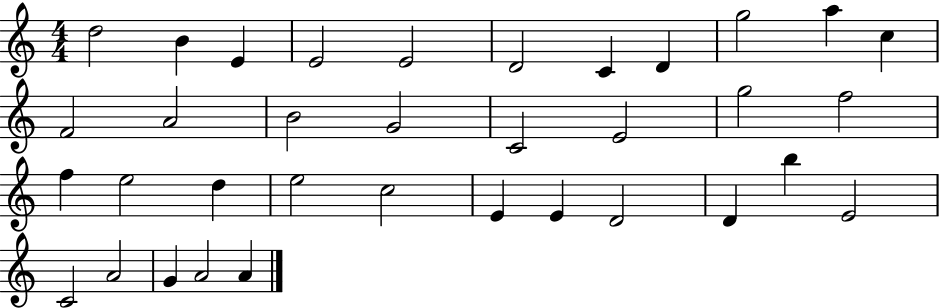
{
  \clef treble
  \numericTimeSignature
  \time 4/4
  \key c \major
  d''2 b'4 e'4 | e'2 e'2 | d'2 c'4 d'4 | g''2 a''4 c''4 | \break f'2 a'2 | b'2 g'2 | c'2 e'2 | g''2 f''2 | \break f''4 e''2 d''4 | e''2 c''2 | e'4 e'4 d'2 | d'4 b''4 e'2 | \break c'2 a'2 | g'4 a'2 a'4 | \bar "|."
}